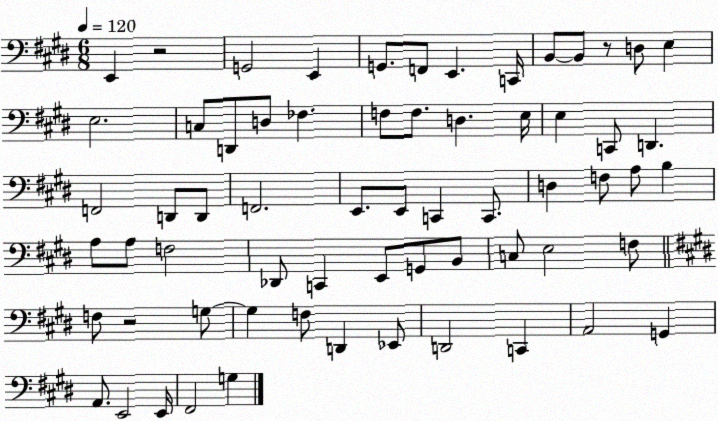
X:1
T:
M:6/8
L:1/8
Q:1/4=120
K:E clef=bass
E,,2 z4 | =G,,4 E,,2 | =G,,3/2 =F,, E,,3 =C,,/2 | B,,- B,, z =D, E,2 |
E,6 | =C, =D,, =D, _F,3 | =F, =F,3/2 =D,3 E,/2 | E,2 =C,, =D,,3 |
=F,,4 =D,, =D,, | =F,,6 | E,,3/2 E,, =C,,2 =C,,3/2 | =D,2 =F, A, B,2 |
A, A, =F,4 | _D,, =C,,2 E,, =G,, B,, | =C, E,4 =F, ||
K:E clef=bass
=F, z4 =G,- | =G,2 =F, =D,,2 _E,, | =D,,4 =C,,2 | A,,4 =G,,2 |
A,,3/2 E,,4 E,,/2 | F,,4 =G,2 |]